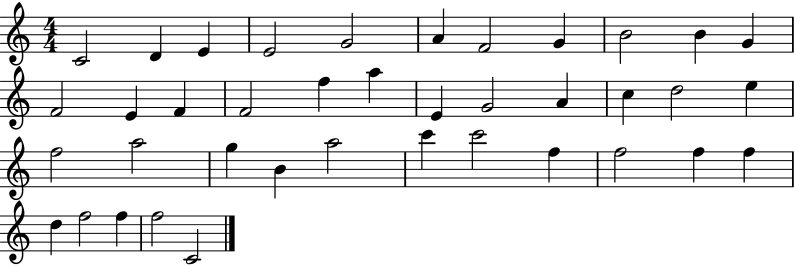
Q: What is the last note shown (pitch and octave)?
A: C4